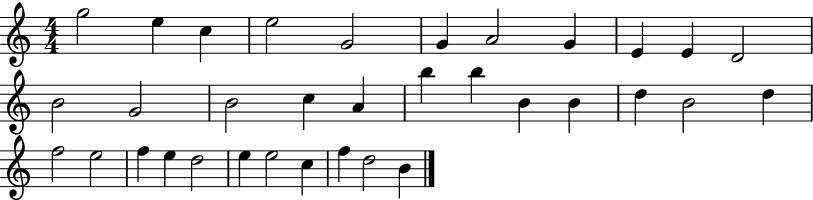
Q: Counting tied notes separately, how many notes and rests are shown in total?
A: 34